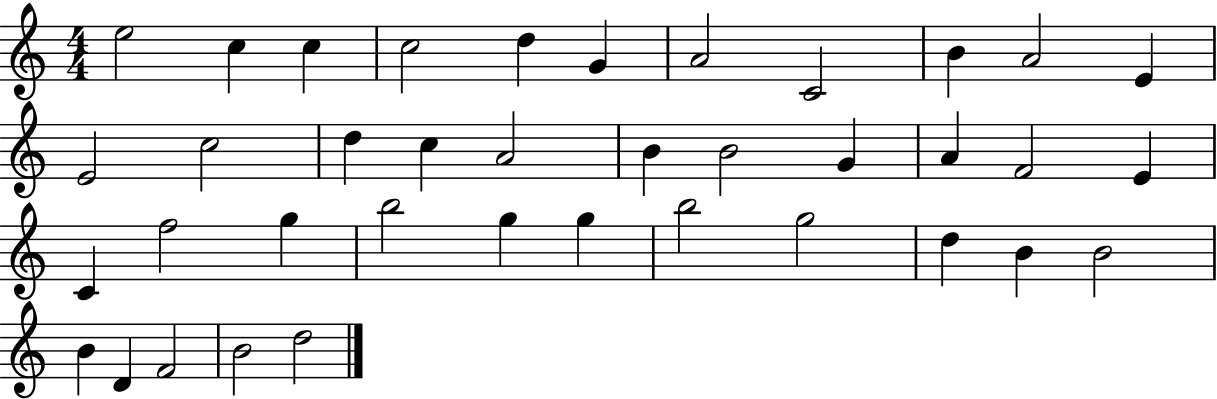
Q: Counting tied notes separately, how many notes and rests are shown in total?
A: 38